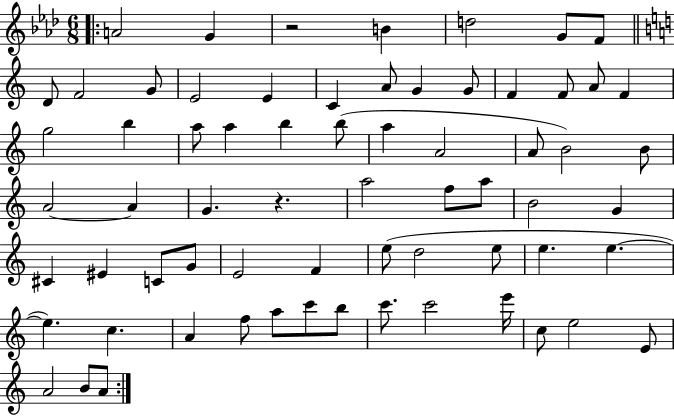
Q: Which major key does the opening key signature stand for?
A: Ab major